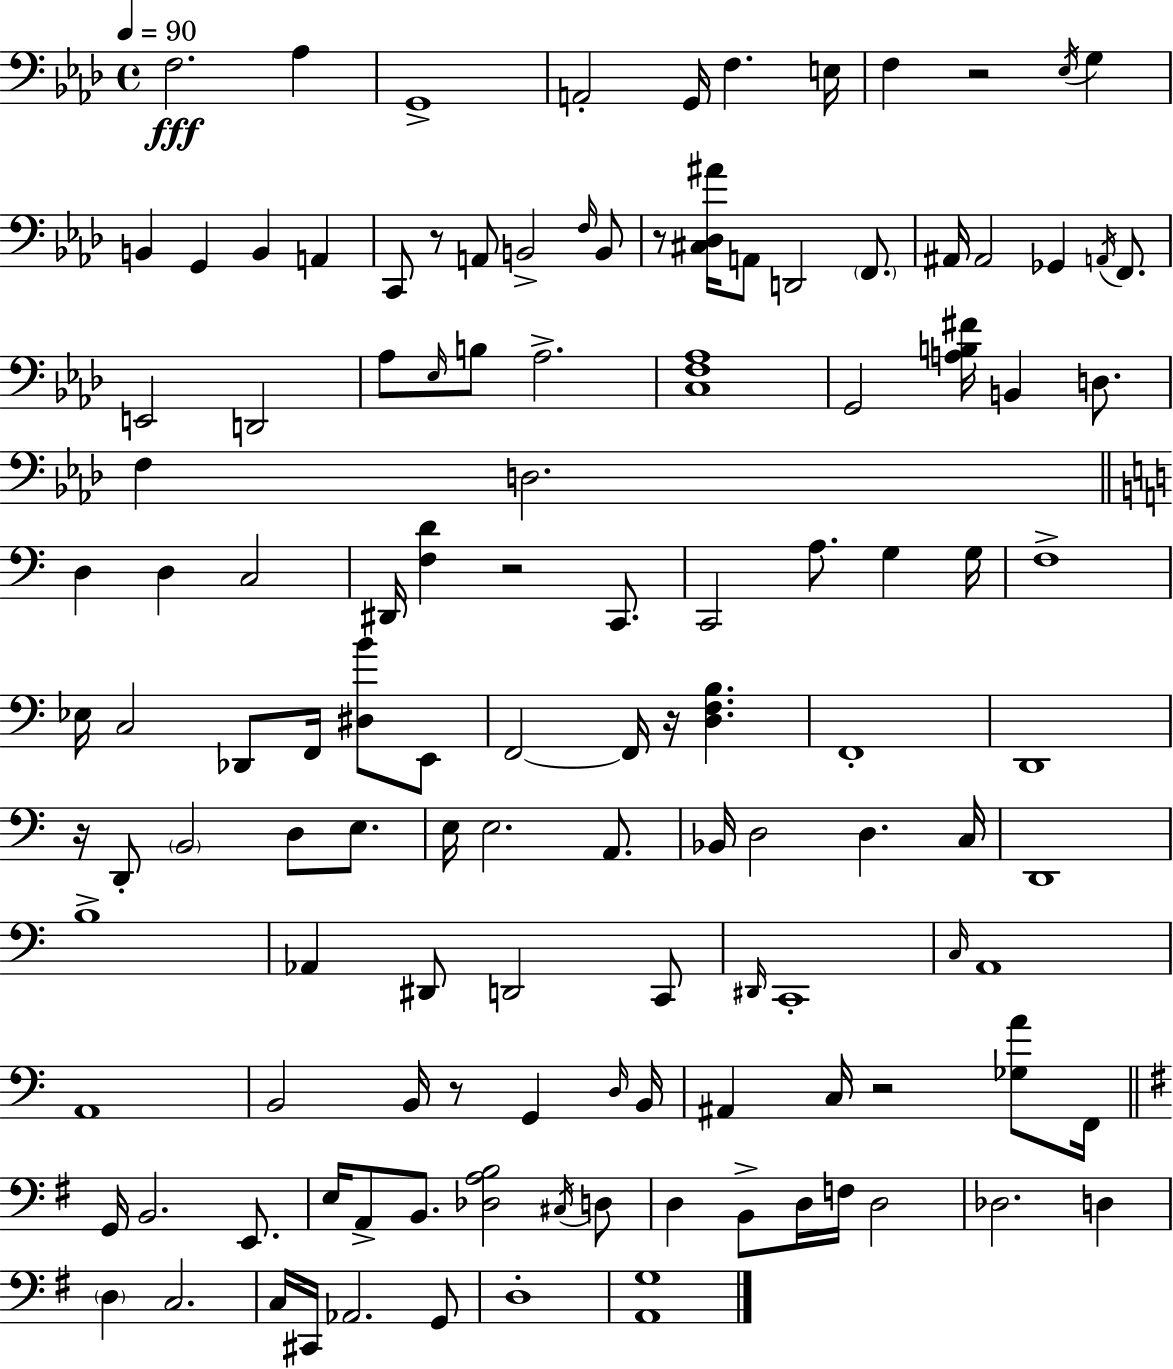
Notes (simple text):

F3/h. Ab3/q G2/w A2/h G2/s F3/q. E3/s F3/q R/h {Eb3/s} G3/q B2/q G2/q B2/q A2/q C2/e R/e A2/e B2/h {F3/s} B2/e R/e [C#3,Db3,A#4]/s A2/e D2/h F2/e. A#2/s A#2/h Gb2/q {A2/s} F2/e. E2/h D2/h Ab3/e {Eb3/s} B3/e Ab3/h. [C3,F3,Ab3]/w G2/h [A3,B3,F#4]/s B2/q D3/e. F3/q D3/h. D3/q D3/q C3/h D#2/s [F3,D4]/q R/h C2/e. C2/h A3/e. G3/q G3/s F3/w Eb3/s C3/h Db2/e F2/s [D#3,B4]/e E2/e F2/h F2/s R/s [D3,F3,B3]/q. F2/w D2/w R/s D2/e B2/h D3/e E3/e. E3/s E3/h. A2/e. Bb2/s D3/h D3/q. C3/s D2/w B3/w Ab2/q D#2/e D2/h C2/e {D#2/s} C2/w {C3/s} A2/w A2/w B2/h B2/s R/e G2/q {D3/s} B2/s A#2/q C3/s R/h [Gb3,A4]/e F2/s G2/s B2/h. E2/e. E3/s A2/e B2/e. [Db3,A3,B3]/h {C#3/s} D3/e D3/q B2/e D3/s F3/s D3/h Db3/h. D3/q D3/q C3/h. C3/s C#2/s Ab2/h. G2/e D3/w [A2,G3]/w